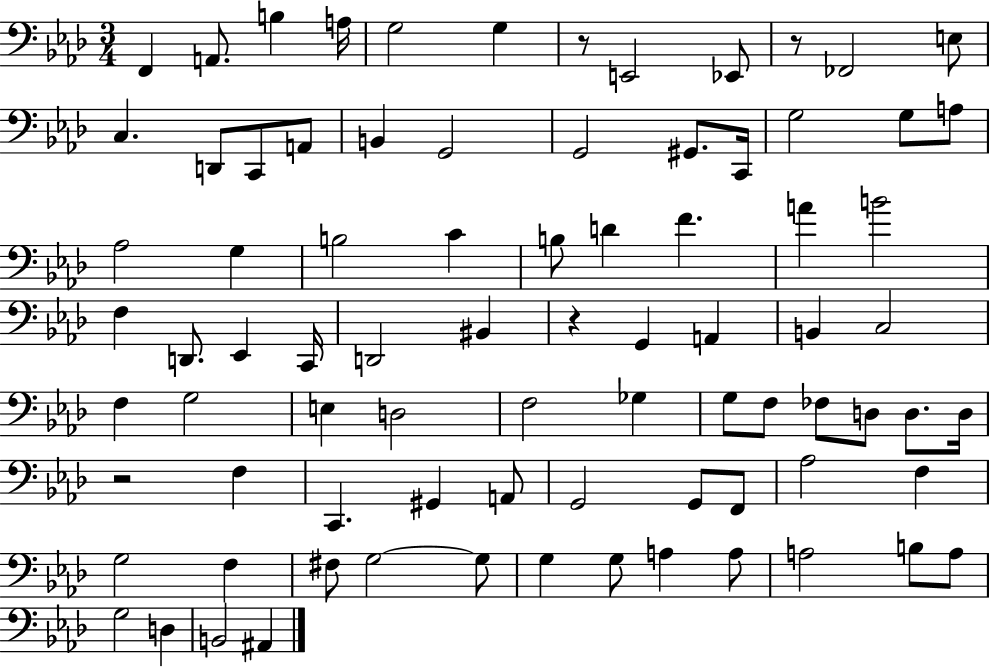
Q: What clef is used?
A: bass